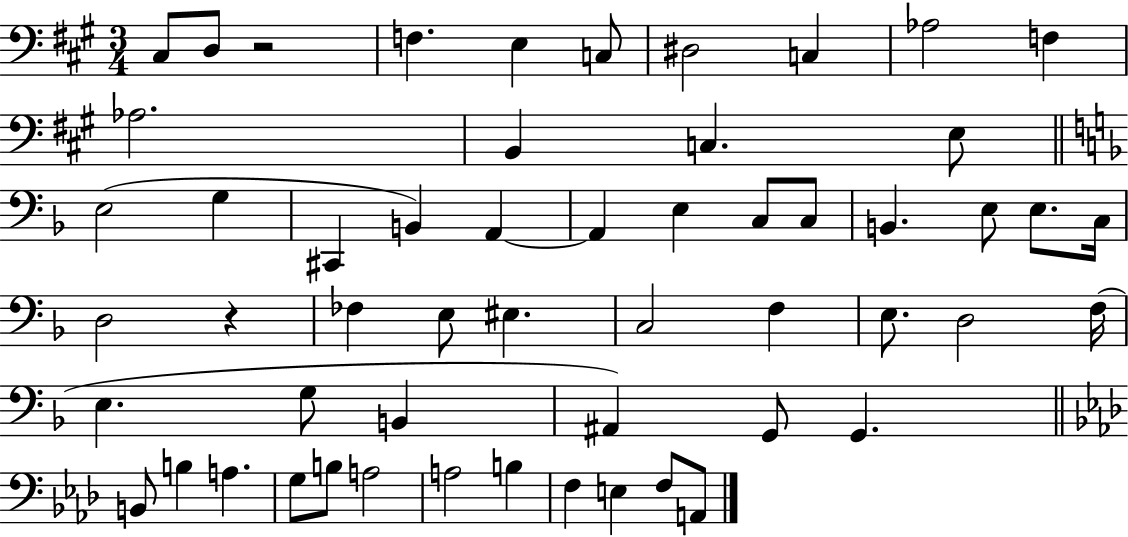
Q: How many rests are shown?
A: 2